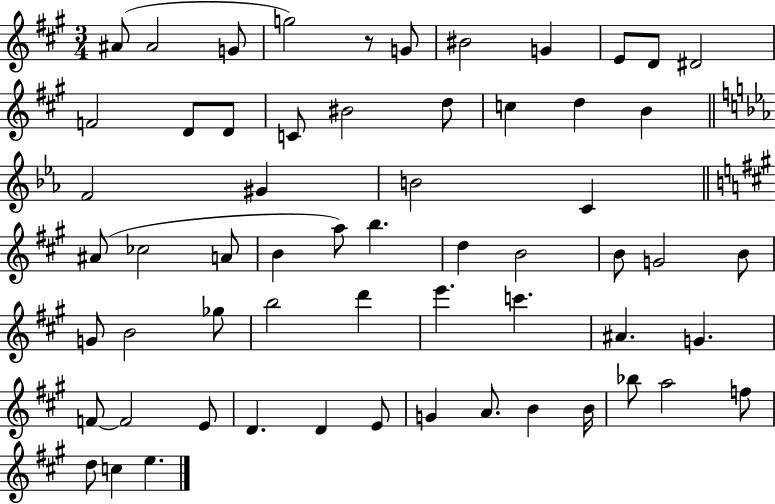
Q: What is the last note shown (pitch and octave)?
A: E5